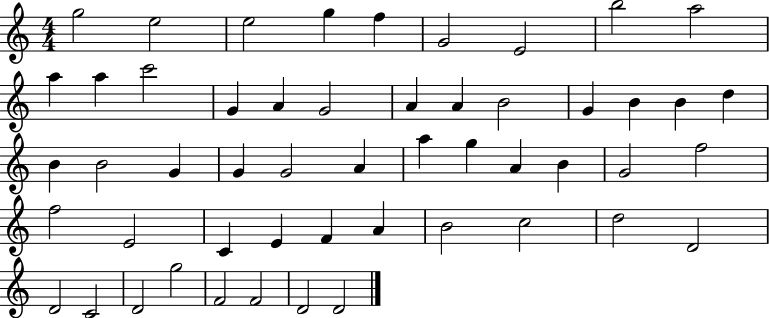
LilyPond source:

{
  \clef treble
  \numericTimeSignature
  \time 4/4
  \key c \major
  g''2 e''2 | e''2 g''4 f''4 | g'2 e'2 | b''2 a''2 | \break a''4 a''4 c'''2 | g'4 a'4 g'2 | a'4 a'4 b'2 | g'4 b'4 b'4 d''4 | \break b'4 b'2 g'4 | g'4 g'2 a'4 | a''4 g''4 a'4 b'4 | g'2 f''2 | \break f''2 e'2 | c'4 e'4 f'4 a'4 | b'2 c''2 | d''2 d'2 | \break d'2 c'2 | d'2 g''2 | f'2 f'2 | d'2 d'2 | \break \bar "|."
}